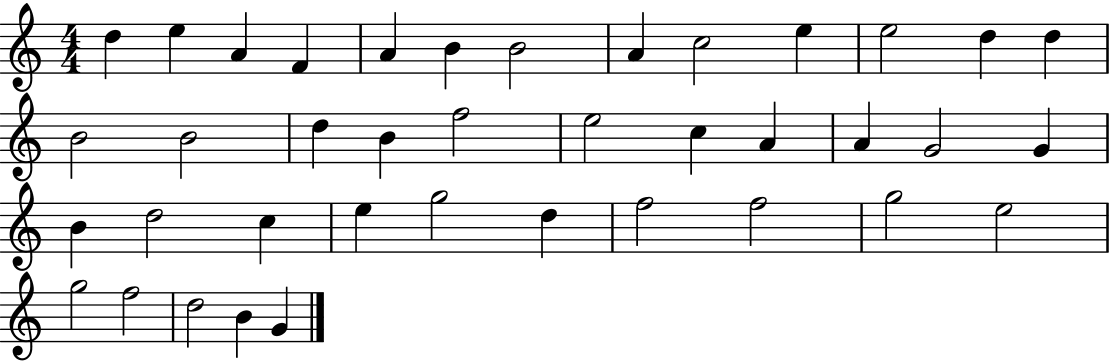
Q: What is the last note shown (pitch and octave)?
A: G4